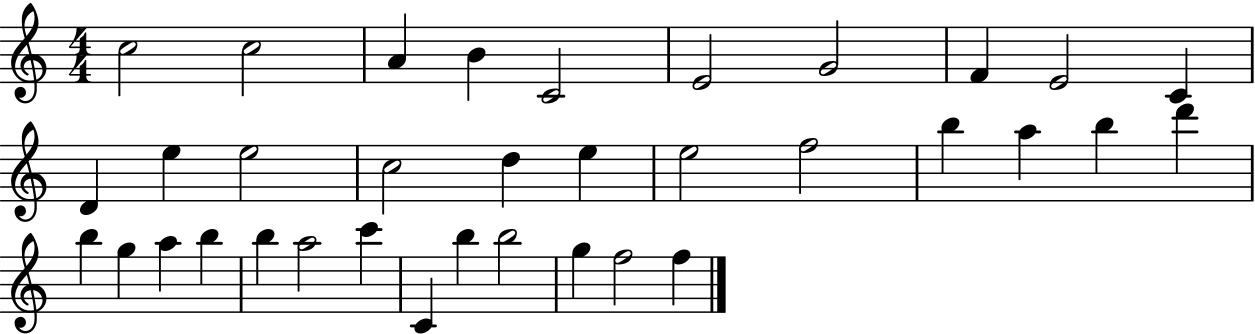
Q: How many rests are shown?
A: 0